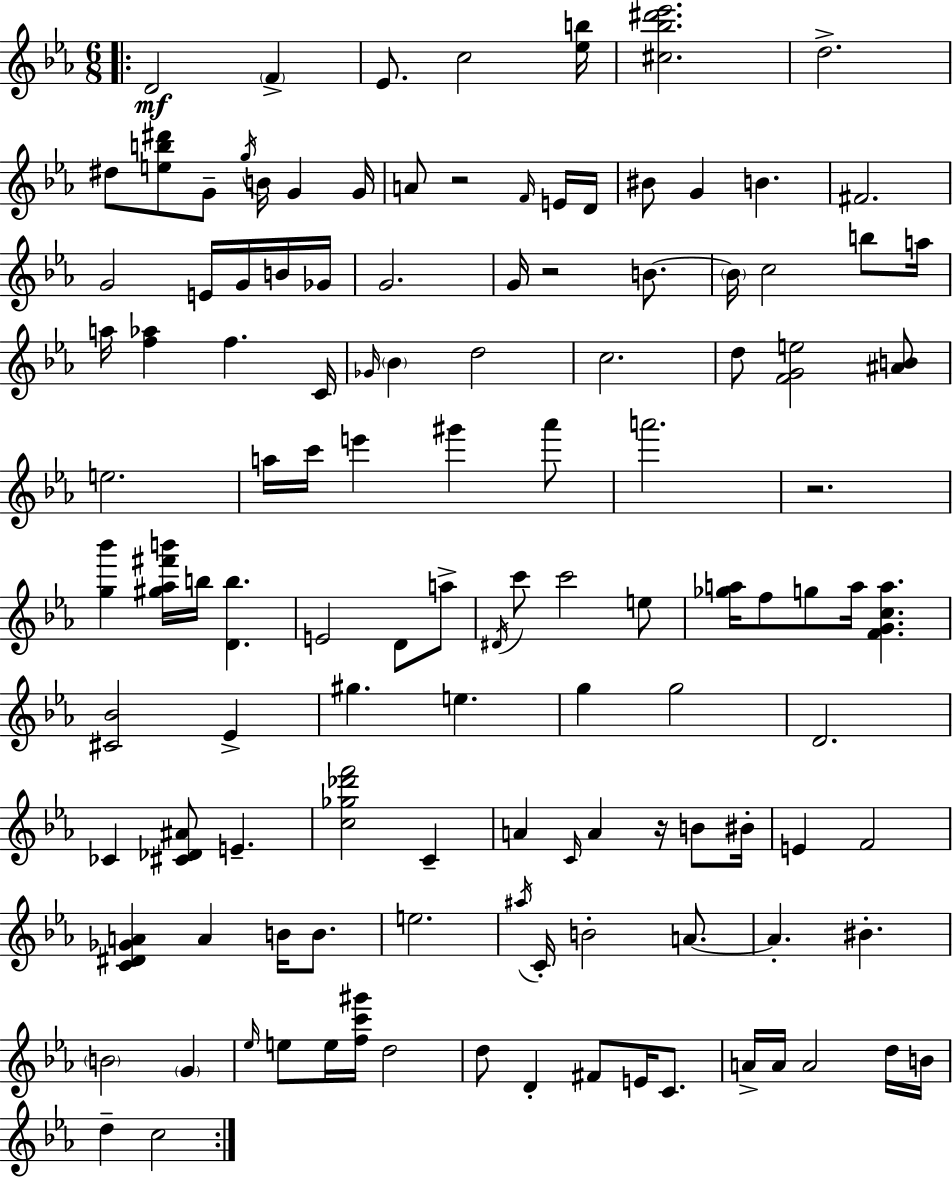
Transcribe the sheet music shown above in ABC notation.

X:1
T:
M:6/8
L:1/8
K:Eb
|: !mf!D4 !accent!F2 | E3/2 c4 [e=b]/2 | [^cb^d'e']6 | !accent!d6 |
^d [=e=b^d'] !tenuto!G {/g/2} =B/2 G2 G/2 | =A z4 {F/2} =E/2 D/2 | ^B G2 =B3 | ^F6 |
G4 =E/2 G/2 =B/2 _G/2 | G6 | G/2 z4 =B3/2- | =B/2 c4 =b =a/2 |
=a/2 [f_a]2 f3 C/2 | {_G/2} B2 d4 | c6 | d [FG=e]4 [^A=B] |
=e6 | =a/2 c'/2 =e'2 ^g'2 _a' | =a'6 | z6 |
[gb']2 [^ga^f'=b']/2 =b/2 [D=b]3 | =E4 D !accent!=a | {/^D/2} c' c'4 =e | [_g=a]/2 f =g =a/2 [F=Gc=a]3 |
[^CB]4 !accent!E2 | ^g3 =e3 | g2 g4 | D6 |
_C2 [^C_D^A] !tenuto!=E3 | [c_g_d'f']4 !tenuto!C2 | =A2 {C/2} =A2 z/2 =B .^B/2 | =E2 F4 |
[C^D_G=A]2 =A2 =B/2 =B3/2 | =e6 | {/^a/2} .C/2 .=B4 =A3/2- | .=A3 .^B3 |
=B4 G2 | {e/2} =e =e/2 [fc'^g']/2 d4 | d .D2 ^F =E/2 C3/2 | !accent!=A/2 =A/2 =A4 d/2 =B/2 |
!tenuto!d2 c4 :|